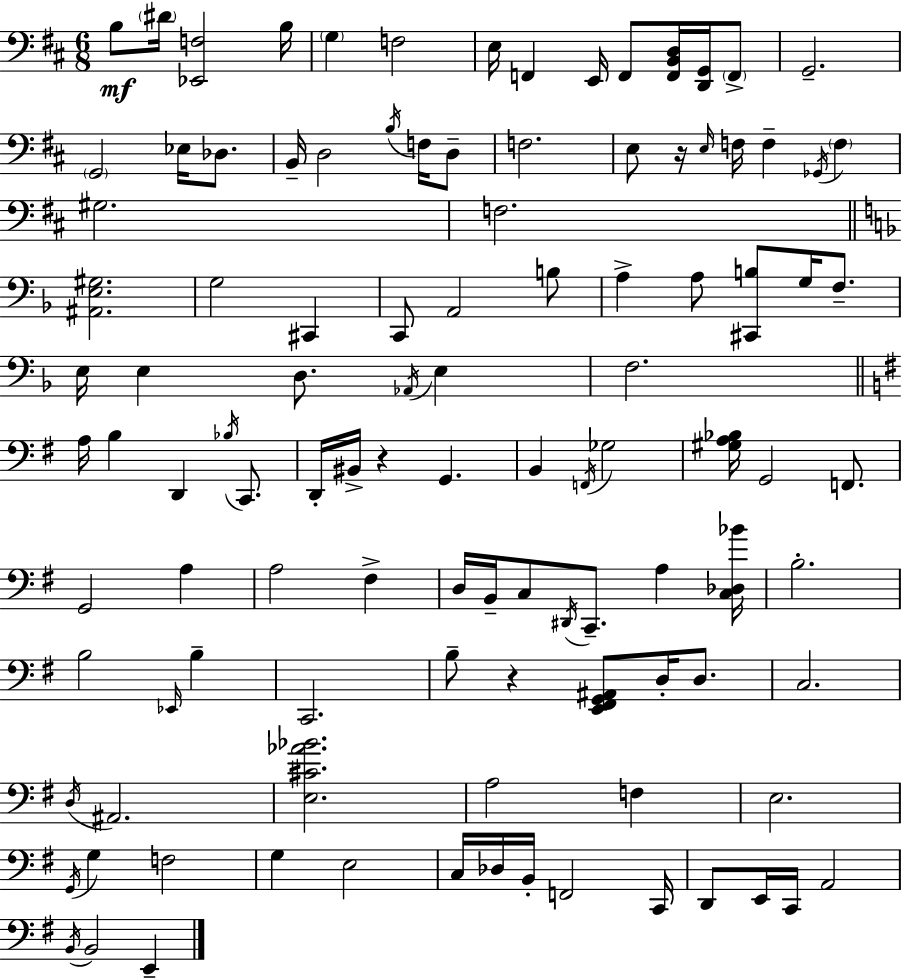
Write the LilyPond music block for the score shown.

{
  \clef bass
  \numericTimeSignature
  \time 6/8
  \key d \major
  b8\mf \parenthesize dis'16 <ees, f>2 b16 | \parenthesize g4 f2 | e16 f,4 e,16 f,8 <f, b, d>16 <d, g,>16 \parenthesize f,8-> | g,2.-- | \break \parenthesize g,2 ees16 des8. | b,16-- d2 \acciaccatura { b16 } f16 d8-- | f2. | e8 r16 \grace { e16 } f16 f4-- \acciaccatura { ges,16 } \parenthesize f4 | \break gis2. | f2. | \bar "||" \break \key f \major <ais, e gis>2. | g2 cis,4 | c,8 a,2 b8 | a4-> a8 <cis, b>8 g16 f8.-- | \break e16 e4 d8. \acciaccatura { aes,16 } e4 | f2. | \bar "||" \break \key g \major a16 b4 d,4 \acciaccatura { bes16 } c,8. | d,16-. bis,16-> r4 g,4. | b,4 \acciaccatura { f,16 } ges2 | <gis a bes>16 g,2 f,8. | \break g,2 a4 | a2 fis4-> | d16 b,16-- c8 \acciaccatura { dis,16 } c,8.-- a4 <c des bes'>16 | b2.-. | \break b2 \grace { ees,16 } b4-- | c,2. | b8-- r4 <e, fis, g, ais,>8 d16-. d8. | c2. | \break \acciaccatura { d16 } ais,2. | <e cis' aes' bes'>2. | a2 f4 | e2. | \break \acciaccatura { g,16 } g4 f2 | g4 e2 | c16 des16 b,16-. f,2 c,16 | d,8 e,16 c,16 a,2 | \break \acciaccatura { b,16 } b,2 e,4-- | \bar "|."
}